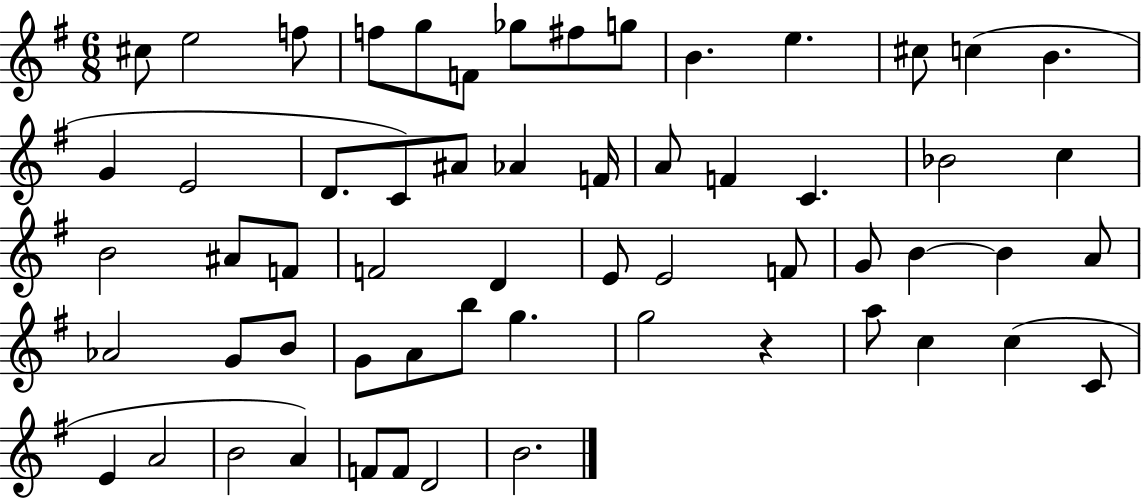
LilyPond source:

{
  \clef treble
  \numericTimeSignature
  \time 6/8
  \key g \major
  cis''8 e''2 f''8 | f''8 g''8 f'8 ges''8 fis''8 g''8 | b'4. e''4. | cis''8 c''4( b'4. | \break g'4 e'2 | d'8. c'8) ais'8 aes'4 f'16 | a'8 f'4 c'4. | bes'2 c''4 | \break b'2 ais'8 f'8 | f'2 d'4 | e'8 e'2 f'8 | g'8 b'4~ b'4 a'8 | \break aes'2 g'8 b'8 | g'8 a'8 b''8 g''4. | g''2 r4 | a''8 c''4 c''4( c'8 | \break e'4 a'2 | b'2 a'4) | f'8 f'8 d'2 | b'2. | \break \bar "|."
}